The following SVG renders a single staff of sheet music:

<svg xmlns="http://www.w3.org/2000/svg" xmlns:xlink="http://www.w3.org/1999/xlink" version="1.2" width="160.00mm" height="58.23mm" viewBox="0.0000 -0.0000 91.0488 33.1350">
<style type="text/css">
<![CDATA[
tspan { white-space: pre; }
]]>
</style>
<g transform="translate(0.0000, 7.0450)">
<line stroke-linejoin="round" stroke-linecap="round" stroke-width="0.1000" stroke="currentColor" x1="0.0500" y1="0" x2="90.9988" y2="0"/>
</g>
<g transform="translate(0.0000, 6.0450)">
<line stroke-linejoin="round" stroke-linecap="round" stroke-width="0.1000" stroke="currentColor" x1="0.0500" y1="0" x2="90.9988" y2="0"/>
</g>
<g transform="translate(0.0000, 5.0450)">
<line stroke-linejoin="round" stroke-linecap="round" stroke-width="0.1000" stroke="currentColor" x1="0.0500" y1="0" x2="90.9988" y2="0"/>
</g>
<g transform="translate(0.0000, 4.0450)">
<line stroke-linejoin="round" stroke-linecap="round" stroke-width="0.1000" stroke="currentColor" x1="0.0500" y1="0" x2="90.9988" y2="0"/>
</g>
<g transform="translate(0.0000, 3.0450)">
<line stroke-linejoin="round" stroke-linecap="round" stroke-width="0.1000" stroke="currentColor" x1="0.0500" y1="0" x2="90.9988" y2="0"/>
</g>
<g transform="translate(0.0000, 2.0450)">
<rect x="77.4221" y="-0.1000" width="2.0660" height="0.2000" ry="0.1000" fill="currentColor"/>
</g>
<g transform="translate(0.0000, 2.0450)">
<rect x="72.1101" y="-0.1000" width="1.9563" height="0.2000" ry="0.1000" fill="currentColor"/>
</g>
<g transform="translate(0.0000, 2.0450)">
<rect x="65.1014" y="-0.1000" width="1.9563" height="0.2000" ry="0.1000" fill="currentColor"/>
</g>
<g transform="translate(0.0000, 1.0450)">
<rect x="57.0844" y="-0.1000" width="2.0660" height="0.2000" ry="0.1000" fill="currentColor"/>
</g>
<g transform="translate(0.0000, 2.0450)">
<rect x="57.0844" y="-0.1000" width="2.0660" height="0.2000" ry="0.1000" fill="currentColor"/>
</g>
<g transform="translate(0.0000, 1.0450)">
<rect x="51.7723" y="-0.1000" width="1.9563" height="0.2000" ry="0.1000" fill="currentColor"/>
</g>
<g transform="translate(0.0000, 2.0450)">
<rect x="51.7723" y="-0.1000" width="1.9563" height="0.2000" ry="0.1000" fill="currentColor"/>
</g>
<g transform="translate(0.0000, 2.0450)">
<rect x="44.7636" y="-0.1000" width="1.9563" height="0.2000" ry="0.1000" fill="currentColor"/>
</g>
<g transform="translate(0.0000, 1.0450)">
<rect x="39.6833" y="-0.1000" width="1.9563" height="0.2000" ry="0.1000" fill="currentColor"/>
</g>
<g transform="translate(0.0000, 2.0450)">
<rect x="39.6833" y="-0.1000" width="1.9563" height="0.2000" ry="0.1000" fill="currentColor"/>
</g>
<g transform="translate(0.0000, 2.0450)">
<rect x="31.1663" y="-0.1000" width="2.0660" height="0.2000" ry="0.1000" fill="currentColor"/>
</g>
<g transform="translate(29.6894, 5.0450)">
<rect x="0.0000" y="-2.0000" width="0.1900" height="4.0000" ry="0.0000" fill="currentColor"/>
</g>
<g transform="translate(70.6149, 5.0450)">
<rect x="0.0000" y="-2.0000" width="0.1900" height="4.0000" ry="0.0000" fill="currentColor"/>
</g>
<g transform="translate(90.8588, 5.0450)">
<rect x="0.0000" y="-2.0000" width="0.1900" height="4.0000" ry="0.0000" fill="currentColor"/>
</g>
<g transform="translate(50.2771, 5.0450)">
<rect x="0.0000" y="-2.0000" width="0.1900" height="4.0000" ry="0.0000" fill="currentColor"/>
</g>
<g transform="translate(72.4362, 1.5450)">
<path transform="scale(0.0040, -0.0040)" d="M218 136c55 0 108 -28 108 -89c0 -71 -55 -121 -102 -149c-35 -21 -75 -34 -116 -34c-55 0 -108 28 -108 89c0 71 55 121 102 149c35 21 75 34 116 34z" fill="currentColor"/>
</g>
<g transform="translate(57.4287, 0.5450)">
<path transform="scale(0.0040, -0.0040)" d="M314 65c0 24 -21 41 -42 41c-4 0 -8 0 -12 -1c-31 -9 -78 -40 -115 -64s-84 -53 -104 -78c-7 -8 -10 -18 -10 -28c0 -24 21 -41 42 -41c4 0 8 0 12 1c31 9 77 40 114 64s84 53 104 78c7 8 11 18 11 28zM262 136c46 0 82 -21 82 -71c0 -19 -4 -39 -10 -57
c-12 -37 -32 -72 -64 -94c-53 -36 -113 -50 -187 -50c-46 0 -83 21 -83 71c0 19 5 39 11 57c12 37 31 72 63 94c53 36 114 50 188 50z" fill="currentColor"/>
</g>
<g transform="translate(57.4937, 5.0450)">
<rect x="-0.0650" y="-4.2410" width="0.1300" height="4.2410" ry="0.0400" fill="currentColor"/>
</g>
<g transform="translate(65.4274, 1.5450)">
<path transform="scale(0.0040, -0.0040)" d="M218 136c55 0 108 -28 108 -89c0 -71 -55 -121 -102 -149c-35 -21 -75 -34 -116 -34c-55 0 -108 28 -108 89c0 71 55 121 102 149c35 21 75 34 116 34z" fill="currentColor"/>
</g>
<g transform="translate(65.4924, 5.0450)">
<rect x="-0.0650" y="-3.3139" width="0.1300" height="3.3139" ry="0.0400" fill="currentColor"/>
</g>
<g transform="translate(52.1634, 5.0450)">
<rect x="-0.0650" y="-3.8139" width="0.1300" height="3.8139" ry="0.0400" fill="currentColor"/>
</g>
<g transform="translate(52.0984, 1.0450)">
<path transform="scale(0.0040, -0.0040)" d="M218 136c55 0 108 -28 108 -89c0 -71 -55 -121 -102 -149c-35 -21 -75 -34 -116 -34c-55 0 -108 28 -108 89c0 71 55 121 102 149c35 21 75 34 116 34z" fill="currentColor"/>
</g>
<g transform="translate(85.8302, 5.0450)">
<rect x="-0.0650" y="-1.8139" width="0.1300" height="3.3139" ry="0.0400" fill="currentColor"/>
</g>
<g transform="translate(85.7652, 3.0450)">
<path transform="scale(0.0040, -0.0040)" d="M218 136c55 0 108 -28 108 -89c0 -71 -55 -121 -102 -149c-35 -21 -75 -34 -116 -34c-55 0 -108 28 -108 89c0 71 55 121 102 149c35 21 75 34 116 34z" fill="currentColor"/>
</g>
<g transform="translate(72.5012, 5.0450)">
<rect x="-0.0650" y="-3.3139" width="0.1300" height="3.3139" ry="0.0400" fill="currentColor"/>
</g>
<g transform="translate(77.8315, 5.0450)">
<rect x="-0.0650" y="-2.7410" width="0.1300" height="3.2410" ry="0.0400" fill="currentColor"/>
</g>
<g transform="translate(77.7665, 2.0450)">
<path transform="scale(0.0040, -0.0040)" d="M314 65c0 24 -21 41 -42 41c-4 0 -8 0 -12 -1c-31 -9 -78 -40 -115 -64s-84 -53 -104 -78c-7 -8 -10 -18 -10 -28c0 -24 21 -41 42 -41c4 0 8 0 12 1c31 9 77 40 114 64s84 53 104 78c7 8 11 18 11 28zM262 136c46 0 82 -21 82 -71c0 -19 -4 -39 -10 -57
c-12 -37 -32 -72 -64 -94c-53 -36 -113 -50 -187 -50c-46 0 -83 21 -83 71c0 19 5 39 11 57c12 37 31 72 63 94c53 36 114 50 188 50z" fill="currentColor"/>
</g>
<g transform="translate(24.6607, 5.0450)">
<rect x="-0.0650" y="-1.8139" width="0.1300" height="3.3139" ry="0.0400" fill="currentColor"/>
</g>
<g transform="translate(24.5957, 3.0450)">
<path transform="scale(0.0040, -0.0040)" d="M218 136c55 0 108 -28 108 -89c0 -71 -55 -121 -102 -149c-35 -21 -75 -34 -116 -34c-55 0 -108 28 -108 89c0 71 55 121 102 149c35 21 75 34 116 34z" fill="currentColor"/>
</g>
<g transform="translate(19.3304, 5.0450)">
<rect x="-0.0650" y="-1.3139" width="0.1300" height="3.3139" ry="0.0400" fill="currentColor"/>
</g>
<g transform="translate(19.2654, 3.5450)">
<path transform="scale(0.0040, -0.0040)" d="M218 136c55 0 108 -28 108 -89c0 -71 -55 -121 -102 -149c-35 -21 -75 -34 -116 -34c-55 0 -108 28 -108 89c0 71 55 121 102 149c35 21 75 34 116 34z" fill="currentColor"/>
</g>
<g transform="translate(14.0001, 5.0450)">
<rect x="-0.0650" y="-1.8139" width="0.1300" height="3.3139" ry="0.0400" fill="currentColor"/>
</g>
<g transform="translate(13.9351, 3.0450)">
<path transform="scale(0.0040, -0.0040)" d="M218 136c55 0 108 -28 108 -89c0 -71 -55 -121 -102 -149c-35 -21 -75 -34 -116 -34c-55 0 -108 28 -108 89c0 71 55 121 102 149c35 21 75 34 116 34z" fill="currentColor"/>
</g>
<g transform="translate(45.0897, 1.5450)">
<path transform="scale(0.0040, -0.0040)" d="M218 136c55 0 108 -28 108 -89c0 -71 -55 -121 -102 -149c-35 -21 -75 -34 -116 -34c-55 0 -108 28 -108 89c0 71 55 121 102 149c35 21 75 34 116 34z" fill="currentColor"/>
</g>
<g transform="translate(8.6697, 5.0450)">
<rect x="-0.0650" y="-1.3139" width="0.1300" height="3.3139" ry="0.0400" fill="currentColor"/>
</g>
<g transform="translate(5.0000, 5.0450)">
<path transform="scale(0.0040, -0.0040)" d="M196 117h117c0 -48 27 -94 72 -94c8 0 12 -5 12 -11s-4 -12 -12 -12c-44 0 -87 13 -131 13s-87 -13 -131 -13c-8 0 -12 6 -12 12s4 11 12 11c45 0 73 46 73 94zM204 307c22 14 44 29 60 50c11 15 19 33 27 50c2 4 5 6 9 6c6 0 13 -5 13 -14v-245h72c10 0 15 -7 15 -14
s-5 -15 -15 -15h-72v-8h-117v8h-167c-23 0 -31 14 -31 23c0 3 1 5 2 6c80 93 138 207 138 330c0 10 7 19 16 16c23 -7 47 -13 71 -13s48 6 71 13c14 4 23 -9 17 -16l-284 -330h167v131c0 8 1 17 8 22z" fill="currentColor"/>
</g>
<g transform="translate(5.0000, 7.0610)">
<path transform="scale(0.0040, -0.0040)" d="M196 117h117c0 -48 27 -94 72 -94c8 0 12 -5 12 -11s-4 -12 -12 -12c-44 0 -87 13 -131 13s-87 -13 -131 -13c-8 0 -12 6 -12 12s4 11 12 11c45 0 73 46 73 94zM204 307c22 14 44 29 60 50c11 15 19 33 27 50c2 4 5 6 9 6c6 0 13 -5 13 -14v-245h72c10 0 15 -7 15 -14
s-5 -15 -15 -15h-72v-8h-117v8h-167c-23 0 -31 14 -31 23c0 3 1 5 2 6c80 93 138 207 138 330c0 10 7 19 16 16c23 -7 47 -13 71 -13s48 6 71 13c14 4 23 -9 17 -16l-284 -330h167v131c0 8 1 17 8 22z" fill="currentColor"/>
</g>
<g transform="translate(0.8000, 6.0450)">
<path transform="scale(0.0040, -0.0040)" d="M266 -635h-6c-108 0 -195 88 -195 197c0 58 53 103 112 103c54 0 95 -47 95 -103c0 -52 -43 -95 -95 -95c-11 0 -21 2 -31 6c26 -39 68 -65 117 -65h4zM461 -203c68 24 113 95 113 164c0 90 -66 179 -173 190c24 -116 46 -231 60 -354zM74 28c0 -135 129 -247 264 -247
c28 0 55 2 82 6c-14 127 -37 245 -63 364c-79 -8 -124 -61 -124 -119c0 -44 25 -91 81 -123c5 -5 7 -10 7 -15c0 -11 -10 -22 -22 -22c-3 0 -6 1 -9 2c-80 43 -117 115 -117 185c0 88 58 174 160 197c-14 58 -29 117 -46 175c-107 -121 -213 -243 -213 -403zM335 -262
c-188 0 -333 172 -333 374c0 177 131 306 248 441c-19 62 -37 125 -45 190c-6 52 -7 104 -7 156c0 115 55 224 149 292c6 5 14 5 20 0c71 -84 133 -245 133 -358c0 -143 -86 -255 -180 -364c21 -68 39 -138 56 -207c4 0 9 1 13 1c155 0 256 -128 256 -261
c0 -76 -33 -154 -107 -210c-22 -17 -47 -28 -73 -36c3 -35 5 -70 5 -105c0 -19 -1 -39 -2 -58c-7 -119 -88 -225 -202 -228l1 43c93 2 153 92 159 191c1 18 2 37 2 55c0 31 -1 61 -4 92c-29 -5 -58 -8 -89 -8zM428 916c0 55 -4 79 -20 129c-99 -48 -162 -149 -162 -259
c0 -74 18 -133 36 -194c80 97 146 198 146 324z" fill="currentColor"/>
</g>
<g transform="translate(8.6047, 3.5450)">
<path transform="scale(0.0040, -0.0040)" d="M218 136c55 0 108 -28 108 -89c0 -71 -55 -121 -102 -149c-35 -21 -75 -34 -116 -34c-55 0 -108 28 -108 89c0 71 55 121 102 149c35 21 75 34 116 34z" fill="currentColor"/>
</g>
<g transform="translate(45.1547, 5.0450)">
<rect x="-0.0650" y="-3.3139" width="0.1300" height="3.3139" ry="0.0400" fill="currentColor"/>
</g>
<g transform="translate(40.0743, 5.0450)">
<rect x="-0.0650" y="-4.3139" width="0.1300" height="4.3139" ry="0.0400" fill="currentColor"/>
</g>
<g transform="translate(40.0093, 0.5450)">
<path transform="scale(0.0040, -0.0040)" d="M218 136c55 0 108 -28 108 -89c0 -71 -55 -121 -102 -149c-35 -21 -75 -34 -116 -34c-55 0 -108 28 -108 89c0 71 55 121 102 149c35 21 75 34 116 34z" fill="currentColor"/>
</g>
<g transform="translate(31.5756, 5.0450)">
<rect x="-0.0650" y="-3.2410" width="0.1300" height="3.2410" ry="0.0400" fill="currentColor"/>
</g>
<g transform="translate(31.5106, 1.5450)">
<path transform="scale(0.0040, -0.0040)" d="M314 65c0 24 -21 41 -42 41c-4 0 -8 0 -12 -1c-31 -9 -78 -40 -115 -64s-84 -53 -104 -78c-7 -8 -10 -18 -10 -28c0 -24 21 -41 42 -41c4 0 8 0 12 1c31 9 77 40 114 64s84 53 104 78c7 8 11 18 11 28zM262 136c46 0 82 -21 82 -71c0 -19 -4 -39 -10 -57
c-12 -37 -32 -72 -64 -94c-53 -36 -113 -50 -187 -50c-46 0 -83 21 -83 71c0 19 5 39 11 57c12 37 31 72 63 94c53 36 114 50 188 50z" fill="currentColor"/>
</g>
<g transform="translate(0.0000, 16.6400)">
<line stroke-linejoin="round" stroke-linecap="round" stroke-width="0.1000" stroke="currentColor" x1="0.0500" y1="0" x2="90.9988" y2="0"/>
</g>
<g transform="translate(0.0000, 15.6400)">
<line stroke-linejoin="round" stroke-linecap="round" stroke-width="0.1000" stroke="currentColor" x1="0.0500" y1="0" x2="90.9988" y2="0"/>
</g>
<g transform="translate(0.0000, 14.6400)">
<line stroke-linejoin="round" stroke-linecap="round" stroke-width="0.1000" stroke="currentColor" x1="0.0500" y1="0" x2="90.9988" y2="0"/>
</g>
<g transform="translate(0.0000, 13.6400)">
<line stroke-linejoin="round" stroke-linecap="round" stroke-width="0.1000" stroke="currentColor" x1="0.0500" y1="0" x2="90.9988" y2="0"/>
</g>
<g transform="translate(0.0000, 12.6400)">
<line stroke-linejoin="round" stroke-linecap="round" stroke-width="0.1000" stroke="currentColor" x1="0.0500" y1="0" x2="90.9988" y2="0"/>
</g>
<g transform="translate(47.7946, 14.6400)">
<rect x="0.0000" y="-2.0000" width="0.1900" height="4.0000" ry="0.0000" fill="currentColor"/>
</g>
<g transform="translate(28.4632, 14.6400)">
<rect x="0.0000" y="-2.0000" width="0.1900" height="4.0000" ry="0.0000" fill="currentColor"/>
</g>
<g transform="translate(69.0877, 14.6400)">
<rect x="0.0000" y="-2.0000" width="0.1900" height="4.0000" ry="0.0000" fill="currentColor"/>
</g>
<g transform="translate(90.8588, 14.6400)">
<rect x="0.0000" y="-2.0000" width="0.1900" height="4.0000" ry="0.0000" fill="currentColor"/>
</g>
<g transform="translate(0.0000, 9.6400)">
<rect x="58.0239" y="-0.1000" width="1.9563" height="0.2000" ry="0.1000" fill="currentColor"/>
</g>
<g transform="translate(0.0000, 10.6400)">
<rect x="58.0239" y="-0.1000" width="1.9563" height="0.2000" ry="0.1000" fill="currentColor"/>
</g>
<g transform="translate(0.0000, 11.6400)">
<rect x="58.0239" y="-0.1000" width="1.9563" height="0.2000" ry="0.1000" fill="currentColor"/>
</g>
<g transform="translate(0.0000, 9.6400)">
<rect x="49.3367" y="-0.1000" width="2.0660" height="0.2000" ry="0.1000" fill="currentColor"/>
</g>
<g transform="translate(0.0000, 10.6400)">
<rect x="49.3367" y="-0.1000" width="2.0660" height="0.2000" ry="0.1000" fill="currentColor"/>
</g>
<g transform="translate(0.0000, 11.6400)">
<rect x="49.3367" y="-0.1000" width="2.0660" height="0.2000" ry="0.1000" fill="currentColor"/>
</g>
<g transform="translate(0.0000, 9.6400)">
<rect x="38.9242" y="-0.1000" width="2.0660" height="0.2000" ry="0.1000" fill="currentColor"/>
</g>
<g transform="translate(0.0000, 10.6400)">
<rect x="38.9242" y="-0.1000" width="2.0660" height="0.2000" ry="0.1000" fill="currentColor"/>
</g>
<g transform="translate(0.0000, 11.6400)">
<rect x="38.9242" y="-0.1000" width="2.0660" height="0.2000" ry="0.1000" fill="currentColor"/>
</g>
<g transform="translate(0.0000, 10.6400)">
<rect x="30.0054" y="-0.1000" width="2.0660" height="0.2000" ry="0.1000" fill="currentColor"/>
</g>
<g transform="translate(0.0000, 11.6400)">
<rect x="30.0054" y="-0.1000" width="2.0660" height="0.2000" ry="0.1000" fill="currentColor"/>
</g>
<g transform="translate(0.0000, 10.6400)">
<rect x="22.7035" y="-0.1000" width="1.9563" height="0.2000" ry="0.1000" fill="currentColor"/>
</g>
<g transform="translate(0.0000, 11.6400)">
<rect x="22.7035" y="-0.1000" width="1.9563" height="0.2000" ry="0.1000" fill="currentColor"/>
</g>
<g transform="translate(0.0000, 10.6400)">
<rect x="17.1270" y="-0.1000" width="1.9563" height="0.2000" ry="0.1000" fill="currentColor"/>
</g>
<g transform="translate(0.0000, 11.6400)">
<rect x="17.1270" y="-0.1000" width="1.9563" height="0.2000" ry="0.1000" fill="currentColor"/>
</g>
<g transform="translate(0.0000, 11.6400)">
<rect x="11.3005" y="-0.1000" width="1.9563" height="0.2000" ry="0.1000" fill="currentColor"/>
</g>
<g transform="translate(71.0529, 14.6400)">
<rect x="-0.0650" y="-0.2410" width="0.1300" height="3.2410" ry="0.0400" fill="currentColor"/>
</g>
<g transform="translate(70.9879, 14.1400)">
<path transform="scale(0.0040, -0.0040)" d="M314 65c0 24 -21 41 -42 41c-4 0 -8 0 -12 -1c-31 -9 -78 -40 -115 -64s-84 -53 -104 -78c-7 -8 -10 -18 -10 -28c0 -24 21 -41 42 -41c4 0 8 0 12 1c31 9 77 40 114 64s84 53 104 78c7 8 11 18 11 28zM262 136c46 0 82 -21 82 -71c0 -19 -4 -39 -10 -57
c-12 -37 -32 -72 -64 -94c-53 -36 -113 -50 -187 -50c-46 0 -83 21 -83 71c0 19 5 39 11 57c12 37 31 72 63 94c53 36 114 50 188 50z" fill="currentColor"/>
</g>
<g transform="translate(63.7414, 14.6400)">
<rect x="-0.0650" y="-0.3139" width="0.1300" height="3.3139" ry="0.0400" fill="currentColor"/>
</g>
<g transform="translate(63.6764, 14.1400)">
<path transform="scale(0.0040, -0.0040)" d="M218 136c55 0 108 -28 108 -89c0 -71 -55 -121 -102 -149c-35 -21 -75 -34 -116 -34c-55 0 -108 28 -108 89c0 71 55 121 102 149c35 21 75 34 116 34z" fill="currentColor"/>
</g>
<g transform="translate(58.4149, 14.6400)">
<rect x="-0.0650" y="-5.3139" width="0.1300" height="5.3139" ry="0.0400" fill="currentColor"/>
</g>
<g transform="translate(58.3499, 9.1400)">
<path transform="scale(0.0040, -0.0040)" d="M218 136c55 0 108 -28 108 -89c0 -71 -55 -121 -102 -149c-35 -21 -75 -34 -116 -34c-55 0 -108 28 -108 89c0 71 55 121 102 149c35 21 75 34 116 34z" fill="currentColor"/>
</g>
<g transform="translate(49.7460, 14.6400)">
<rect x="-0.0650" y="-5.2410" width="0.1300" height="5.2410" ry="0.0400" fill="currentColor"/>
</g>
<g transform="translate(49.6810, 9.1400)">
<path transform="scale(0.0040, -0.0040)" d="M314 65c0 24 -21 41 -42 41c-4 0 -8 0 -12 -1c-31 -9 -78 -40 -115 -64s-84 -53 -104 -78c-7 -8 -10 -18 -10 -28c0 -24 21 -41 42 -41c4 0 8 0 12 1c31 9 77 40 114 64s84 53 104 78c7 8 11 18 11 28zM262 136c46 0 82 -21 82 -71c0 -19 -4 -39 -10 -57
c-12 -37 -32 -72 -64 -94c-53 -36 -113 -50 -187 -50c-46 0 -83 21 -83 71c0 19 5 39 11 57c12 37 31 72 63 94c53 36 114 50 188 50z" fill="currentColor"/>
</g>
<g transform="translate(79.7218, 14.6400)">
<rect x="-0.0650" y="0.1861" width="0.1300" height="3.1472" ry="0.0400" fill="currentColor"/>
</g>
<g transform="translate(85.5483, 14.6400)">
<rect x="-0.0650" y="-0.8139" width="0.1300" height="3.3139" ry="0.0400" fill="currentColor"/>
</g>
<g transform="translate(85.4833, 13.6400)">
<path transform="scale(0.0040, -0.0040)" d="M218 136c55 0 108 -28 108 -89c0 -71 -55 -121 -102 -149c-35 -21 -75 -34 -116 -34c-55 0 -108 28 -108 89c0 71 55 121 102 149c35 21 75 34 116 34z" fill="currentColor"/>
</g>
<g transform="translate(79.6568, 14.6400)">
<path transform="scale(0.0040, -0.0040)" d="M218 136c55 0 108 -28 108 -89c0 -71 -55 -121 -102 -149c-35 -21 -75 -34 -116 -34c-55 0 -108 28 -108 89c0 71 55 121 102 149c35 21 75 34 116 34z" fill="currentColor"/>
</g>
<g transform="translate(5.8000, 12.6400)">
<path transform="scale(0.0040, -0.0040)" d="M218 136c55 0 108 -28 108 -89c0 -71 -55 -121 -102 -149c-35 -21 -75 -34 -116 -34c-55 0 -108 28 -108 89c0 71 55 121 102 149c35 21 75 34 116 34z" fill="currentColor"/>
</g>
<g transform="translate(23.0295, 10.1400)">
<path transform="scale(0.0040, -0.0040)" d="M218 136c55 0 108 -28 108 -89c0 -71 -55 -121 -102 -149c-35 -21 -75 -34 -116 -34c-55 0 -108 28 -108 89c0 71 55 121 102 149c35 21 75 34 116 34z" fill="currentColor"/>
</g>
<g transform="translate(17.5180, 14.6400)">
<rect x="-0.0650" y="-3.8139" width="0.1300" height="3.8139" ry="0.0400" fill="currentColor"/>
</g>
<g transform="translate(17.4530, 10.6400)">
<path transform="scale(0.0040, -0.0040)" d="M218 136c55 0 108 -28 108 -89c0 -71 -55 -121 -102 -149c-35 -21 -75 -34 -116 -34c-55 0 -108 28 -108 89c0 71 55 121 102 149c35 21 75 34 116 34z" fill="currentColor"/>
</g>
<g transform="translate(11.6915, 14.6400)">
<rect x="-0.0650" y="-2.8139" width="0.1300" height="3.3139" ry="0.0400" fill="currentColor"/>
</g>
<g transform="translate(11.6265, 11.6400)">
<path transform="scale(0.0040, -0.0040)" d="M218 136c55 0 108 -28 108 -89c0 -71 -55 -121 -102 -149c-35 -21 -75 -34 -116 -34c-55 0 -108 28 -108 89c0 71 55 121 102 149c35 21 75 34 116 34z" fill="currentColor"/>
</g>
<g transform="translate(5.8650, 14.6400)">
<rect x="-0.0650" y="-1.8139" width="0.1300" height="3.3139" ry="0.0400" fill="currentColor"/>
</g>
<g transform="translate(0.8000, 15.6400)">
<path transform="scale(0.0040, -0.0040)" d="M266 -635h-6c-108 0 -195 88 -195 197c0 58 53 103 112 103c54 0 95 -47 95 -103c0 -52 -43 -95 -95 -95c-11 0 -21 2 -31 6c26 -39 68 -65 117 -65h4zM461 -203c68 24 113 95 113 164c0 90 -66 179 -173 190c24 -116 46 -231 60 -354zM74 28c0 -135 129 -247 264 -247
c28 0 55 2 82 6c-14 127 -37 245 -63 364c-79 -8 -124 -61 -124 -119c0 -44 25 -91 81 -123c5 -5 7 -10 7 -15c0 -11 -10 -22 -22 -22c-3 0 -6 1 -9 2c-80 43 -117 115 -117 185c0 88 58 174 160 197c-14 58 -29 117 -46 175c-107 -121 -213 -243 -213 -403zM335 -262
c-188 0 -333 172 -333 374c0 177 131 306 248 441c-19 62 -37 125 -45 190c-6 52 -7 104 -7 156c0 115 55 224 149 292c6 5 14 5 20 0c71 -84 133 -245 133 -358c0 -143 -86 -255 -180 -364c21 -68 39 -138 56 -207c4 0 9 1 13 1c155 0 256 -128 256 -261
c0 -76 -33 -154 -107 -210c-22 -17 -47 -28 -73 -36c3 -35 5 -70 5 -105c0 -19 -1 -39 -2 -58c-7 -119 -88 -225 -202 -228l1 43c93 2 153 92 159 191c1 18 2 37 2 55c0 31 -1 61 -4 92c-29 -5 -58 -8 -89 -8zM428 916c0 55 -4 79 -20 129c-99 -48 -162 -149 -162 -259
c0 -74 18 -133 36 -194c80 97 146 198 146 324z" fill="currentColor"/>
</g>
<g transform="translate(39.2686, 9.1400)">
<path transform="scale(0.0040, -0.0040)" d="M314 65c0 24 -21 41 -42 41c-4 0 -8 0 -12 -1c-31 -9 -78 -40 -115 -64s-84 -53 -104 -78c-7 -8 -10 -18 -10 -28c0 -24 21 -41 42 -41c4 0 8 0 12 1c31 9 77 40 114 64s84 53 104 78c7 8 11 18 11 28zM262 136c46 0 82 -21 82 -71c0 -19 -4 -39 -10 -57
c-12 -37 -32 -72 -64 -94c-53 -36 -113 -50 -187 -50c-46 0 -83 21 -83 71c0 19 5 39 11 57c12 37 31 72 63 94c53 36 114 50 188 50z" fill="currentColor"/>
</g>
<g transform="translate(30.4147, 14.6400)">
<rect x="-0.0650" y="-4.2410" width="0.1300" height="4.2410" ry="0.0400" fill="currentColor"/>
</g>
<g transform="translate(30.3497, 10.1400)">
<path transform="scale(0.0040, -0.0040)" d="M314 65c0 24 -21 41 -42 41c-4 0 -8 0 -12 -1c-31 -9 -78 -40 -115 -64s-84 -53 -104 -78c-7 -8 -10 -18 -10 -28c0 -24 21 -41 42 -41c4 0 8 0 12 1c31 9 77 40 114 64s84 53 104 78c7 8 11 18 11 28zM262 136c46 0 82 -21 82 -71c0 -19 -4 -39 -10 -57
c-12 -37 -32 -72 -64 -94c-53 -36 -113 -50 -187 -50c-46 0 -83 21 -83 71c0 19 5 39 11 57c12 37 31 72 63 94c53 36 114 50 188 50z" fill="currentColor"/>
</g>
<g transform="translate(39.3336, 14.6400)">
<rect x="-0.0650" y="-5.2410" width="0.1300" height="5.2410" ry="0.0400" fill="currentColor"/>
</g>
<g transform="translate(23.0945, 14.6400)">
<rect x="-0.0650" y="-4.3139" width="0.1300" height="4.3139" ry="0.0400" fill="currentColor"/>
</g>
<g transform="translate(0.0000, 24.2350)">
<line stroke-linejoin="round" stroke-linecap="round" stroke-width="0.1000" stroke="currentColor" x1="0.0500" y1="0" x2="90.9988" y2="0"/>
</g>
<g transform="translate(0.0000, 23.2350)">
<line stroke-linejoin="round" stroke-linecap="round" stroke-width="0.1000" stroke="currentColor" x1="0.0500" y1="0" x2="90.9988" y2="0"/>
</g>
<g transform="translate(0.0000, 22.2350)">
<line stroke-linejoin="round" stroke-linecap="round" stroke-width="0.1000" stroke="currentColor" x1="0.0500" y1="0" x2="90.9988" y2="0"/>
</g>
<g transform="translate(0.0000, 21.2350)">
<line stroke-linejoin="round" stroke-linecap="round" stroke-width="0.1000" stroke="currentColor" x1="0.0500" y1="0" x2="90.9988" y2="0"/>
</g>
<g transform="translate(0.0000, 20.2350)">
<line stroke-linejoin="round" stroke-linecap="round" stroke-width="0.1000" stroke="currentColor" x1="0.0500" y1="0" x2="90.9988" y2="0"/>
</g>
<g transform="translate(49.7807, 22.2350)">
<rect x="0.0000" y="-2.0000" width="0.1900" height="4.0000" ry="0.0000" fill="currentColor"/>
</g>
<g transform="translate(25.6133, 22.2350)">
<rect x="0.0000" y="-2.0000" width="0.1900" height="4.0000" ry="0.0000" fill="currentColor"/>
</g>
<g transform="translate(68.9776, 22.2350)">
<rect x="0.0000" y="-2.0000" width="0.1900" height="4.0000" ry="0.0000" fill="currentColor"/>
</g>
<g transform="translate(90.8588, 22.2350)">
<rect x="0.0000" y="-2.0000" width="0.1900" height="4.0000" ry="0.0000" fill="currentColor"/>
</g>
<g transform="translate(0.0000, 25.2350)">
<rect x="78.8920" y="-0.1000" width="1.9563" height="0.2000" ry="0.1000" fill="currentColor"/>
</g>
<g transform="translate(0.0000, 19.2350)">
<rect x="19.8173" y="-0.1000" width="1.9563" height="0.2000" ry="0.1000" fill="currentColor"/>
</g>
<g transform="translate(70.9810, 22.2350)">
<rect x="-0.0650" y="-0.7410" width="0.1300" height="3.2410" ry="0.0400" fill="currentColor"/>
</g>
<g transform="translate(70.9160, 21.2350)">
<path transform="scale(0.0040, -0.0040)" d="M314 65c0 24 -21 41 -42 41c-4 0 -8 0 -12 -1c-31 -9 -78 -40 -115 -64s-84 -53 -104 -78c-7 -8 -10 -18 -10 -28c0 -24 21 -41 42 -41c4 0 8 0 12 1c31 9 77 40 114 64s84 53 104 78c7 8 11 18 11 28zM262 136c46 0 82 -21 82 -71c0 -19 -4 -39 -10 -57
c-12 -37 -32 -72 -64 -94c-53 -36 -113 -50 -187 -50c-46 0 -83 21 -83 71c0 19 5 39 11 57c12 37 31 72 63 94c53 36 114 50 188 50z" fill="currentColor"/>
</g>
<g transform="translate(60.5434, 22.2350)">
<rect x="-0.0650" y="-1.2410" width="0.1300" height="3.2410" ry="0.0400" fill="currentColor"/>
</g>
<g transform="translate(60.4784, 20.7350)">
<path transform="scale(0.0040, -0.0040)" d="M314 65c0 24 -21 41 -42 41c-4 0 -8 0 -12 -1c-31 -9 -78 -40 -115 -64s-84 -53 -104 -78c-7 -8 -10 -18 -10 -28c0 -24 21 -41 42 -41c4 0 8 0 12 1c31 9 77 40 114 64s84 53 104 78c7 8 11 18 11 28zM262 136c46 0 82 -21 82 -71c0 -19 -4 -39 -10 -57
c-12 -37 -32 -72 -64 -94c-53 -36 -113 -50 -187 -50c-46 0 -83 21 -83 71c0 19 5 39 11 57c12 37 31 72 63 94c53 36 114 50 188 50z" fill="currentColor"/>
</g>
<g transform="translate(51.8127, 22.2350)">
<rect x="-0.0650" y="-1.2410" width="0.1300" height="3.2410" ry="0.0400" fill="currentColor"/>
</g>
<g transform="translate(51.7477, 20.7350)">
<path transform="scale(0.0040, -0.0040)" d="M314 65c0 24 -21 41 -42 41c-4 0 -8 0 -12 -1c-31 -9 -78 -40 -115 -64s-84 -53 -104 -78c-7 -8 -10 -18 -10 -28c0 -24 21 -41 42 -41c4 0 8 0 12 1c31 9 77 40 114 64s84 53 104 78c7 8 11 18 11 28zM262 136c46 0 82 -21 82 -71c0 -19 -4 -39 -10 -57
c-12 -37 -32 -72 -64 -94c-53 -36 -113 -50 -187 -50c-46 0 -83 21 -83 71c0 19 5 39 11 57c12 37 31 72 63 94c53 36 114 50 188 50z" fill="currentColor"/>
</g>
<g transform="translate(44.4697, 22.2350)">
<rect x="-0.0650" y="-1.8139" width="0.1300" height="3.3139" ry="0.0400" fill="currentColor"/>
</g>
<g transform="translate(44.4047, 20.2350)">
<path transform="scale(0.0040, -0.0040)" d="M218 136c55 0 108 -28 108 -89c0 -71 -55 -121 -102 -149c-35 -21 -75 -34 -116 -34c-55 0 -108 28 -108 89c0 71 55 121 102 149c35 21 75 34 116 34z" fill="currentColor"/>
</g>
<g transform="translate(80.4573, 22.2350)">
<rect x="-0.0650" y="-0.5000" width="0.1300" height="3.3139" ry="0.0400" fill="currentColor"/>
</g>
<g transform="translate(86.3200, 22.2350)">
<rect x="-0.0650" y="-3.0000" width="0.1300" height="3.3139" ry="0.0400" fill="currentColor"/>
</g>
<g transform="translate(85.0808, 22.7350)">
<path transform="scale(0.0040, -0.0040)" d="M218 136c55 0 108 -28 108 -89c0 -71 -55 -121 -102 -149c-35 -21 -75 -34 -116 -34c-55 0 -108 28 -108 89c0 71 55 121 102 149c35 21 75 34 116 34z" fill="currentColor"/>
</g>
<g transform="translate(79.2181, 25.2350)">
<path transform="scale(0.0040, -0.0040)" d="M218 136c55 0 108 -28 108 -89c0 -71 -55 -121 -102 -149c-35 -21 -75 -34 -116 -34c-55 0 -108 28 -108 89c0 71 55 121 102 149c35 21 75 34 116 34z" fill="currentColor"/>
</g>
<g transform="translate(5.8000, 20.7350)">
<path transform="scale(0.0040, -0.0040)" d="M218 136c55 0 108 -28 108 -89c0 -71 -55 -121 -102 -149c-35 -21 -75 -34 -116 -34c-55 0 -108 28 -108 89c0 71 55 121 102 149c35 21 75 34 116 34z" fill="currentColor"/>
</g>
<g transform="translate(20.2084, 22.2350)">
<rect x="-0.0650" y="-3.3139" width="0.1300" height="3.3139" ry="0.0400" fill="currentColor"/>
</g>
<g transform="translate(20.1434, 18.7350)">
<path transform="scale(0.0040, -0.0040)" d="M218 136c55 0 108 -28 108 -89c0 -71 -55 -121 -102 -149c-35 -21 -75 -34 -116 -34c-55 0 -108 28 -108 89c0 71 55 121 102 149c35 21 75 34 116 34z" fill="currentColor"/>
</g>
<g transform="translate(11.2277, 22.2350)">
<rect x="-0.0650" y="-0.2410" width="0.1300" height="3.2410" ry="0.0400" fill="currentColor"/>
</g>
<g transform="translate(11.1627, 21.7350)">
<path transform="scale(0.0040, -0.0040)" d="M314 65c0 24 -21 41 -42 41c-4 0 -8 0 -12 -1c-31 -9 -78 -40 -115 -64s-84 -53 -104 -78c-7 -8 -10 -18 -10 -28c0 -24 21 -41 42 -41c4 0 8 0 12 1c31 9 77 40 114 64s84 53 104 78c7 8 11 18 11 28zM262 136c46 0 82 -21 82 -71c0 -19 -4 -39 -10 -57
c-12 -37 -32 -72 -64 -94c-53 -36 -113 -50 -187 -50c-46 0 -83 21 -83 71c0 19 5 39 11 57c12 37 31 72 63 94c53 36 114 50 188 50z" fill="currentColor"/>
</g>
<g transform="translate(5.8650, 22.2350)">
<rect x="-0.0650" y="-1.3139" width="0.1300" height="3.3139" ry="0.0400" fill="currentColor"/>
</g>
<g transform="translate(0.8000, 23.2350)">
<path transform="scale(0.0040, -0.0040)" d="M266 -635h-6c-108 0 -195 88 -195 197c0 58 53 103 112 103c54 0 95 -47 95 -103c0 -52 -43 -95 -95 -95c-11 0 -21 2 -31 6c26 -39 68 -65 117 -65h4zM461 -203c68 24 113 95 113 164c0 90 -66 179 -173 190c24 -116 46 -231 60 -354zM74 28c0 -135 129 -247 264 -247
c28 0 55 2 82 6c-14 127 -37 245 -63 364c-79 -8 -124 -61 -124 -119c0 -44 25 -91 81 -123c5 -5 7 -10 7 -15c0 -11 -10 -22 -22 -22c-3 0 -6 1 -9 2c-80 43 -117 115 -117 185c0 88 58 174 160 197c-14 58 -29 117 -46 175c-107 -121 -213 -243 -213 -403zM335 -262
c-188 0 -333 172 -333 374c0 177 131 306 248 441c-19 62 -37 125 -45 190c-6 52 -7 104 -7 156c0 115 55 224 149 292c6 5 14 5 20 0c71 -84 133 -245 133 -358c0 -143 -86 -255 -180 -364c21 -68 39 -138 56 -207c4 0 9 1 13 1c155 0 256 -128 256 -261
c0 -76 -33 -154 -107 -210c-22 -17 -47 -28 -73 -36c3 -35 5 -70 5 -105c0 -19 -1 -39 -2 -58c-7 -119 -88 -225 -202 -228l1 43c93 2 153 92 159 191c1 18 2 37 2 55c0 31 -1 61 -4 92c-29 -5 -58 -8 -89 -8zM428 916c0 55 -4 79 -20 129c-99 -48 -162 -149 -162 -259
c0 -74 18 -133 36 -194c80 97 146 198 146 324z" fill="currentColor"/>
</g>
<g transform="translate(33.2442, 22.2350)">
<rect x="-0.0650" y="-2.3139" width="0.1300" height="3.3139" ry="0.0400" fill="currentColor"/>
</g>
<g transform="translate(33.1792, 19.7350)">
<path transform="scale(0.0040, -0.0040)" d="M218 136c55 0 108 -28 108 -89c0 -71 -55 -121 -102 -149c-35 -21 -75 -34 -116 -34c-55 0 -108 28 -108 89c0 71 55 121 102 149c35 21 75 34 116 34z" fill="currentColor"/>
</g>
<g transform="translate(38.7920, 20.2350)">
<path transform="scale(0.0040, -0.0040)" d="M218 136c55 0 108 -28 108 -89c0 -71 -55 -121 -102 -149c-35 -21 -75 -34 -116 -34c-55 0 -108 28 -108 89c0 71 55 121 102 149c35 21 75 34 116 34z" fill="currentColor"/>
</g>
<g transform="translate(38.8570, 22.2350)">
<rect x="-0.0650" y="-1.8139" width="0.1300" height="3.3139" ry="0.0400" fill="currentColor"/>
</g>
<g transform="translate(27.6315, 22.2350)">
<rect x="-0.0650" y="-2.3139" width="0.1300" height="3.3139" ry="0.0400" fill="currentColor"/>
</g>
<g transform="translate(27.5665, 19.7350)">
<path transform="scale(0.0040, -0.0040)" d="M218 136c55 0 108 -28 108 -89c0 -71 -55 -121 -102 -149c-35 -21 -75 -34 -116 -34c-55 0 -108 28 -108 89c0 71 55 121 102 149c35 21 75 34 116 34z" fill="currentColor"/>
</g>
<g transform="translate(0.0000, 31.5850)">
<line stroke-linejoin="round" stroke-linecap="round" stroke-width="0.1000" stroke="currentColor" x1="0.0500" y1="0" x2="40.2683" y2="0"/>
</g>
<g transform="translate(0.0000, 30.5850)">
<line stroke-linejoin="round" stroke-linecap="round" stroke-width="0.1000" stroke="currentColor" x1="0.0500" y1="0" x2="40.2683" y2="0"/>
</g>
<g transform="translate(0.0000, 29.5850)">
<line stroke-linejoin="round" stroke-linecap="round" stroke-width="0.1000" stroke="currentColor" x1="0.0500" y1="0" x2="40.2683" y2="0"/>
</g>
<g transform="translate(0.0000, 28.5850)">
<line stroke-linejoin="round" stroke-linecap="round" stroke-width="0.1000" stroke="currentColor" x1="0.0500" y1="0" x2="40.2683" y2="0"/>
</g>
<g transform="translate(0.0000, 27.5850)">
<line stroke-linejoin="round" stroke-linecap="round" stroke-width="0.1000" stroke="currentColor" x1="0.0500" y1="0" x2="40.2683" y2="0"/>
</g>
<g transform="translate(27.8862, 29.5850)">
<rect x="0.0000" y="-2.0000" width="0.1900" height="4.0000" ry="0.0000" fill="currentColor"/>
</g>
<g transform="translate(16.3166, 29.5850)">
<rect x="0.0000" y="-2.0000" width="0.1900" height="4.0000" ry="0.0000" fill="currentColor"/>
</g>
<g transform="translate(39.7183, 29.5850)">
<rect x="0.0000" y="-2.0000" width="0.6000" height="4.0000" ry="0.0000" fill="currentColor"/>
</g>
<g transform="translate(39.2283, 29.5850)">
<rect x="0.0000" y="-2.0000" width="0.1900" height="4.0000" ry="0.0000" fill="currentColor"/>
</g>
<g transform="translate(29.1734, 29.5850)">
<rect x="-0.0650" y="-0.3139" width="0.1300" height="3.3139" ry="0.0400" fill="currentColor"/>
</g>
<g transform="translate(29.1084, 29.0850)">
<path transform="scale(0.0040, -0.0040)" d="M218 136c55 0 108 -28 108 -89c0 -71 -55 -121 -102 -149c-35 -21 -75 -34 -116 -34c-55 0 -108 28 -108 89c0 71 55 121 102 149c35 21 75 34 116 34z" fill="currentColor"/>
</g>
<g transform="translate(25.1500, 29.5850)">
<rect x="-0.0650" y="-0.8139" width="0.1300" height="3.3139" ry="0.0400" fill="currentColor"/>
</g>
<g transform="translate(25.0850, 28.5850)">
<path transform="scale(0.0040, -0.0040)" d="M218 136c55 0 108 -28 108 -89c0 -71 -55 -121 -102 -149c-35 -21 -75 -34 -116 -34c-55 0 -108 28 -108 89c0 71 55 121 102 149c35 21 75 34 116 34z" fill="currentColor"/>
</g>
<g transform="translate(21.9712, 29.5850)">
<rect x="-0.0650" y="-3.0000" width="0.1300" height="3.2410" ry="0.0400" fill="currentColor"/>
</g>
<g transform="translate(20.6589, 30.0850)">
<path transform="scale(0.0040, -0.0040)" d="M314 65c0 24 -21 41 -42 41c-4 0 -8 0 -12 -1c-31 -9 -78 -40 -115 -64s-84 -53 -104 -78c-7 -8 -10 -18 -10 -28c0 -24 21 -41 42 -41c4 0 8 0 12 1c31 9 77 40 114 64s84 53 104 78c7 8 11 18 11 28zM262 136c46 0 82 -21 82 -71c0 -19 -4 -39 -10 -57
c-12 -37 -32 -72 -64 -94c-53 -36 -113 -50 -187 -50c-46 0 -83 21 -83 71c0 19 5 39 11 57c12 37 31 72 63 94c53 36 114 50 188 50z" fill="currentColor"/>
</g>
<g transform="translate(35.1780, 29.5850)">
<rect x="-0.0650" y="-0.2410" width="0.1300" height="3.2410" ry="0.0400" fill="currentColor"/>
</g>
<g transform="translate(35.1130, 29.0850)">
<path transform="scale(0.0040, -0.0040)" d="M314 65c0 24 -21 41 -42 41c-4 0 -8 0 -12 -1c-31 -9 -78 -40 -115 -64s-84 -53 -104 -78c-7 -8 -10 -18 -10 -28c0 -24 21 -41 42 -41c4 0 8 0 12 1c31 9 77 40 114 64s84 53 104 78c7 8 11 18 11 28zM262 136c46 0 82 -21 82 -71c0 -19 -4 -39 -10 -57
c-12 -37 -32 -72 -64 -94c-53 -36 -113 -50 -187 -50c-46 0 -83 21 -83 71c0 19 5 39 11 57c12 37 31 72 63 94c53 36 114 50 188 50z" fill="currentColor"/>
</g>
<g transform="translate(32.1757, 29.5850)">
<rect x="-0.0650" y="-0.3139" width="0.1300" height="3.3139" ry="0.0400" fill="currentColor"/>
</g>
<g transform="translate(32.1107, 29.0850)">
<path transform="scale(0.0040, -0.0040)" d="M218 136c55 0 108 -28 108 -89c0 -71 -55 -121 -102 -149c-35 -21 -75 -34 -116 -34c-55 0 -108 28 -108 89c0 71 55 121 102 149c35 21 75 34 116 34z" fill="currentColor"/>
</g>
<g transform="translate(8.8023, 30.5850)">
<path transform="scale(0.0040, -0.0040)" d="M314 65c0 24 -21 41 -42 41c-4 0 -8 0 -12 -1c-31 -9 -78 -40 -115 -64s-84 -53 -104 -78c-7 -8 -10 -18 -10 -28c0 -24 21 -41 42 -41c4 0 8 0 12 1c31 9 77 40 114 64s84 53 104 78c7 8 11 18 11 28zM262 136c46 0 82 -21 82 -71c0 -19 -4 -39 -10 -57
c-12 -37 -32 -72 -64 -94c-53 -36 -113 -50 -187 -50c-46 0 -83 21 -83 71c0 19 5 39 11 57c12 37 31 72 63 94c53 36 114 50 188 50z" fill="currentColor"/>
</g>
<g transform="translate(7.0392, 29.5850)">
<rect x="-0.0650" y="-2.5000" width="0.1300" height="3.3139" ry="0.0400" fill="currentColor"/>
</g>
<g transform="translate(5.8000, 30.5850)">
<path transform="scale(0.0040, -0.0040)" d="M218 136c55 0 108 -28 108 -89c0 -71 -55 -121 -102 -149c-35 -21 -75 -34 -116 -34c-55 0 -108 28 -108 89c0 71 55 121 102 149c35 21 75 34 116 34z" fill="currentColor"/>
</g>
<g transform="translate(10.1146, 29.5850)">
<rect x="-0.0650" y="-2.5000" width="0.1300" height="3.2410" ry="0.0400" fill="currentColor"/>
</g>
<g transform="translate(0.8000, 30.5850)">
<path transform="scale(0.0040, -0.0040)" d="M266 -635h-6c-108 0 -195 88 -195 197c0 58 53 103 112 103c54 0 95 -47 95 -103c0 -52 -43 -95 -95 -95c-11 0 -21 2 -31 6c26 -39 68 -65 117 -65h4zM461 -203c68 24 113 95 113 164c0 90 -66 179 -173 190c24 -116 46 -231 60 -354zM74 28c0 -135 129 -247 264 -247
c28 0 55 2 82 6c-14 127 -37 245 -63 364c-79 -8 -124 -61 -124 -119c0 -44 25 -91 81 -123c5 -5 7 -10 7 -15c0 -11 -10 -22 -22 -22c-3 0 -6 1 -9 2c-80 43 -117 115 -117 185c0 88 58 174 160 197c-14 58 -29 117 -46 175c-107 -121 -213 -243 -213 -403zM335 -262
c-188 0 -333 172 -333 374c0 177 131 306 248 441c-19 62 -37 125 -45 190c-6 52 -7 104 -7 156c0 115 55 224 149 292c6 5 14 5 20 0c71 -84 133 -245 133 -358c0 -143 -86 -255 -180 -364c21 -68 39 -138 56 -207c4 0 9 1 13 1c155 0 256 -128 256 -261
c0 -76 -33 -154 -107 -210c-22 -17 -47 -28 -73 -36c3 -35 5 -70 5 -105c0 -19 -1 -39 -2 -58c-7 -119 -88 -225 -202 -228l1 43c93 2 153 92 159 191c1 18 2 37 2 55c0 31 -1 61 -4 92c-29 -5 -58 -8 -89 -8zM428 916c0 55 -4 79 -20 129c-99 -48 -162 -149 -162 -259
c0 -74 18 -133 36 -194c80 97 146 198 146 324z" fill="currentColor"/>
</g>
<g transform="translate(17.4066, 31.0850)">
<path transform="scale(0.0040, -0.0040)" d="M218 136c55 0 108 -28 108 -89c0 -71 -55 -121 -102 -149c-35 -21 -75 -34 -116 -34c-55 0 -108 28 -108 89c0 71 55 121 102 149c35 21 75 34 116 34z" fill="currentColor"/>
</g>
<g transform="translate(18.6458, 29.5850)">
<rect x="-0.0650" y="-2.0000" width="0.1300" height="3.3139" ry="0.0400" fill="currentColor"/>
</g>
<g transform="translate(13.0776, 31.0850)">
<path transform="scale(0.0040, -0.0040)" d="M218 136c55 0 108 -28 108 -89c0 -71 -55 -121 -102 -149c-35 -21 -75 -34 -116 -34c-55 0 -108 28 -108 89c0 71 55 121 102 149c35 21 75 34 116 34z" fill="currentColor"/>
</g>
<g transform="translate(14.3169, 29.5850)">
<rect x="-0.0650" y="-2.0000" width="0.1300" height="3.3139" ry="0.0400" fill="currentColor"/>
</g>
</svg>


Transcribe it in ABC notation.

X:1
T:
M:4/4
L:1/8
K:C
e2 f2 e2 f2 | b4 d'2 b2 | c'2 d'4 b2 | b2 a4 f2 |
f2 a2 c'2 d'2 | d'4 f'4 | f'4 f'2 c2 | c4 B2 d2 |
e2 c4 b2 | g2 g2 f2 f2 | e4 e4 | d4 C2 A2 |
G2 G4 F2 | F2 A4 d2 | c2 c2 c4 |]